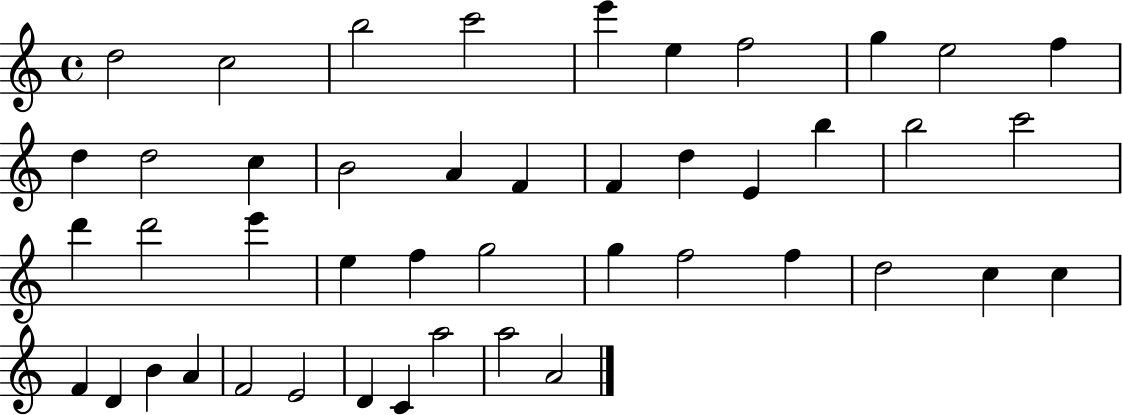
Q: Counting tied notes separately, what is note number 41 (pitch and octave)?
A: D4